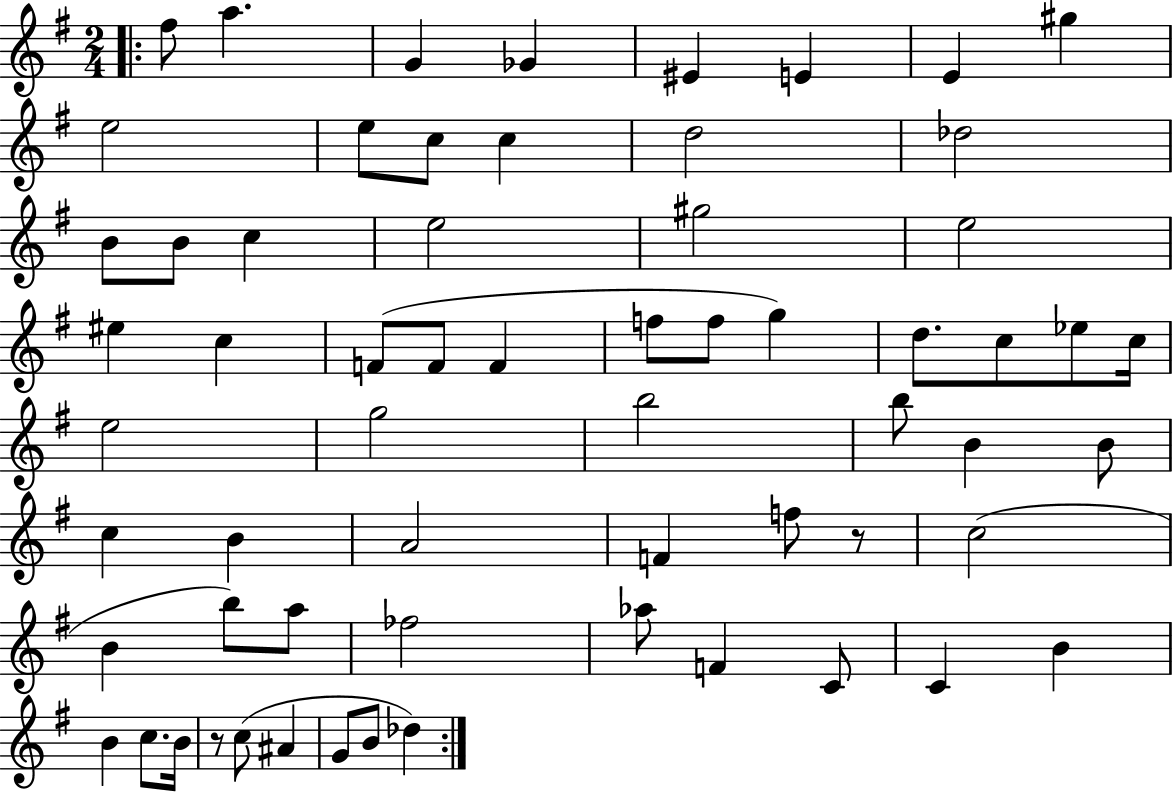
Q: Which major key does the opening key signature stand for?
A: G major